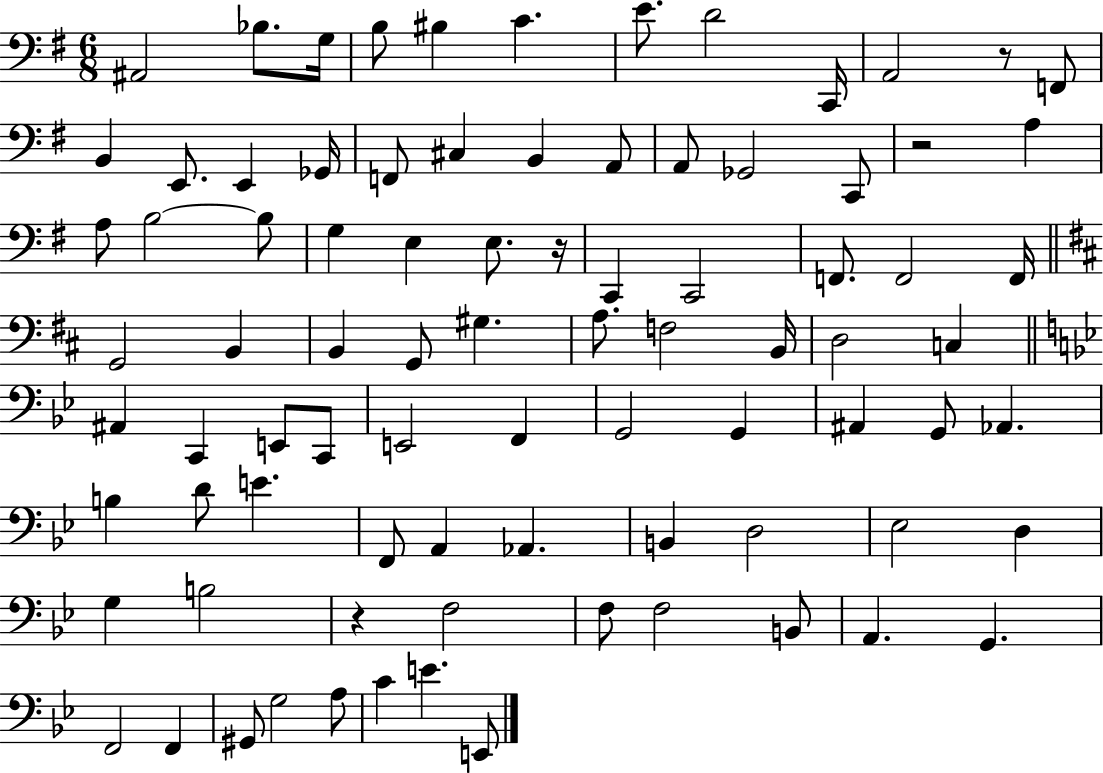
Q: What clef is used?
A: bass